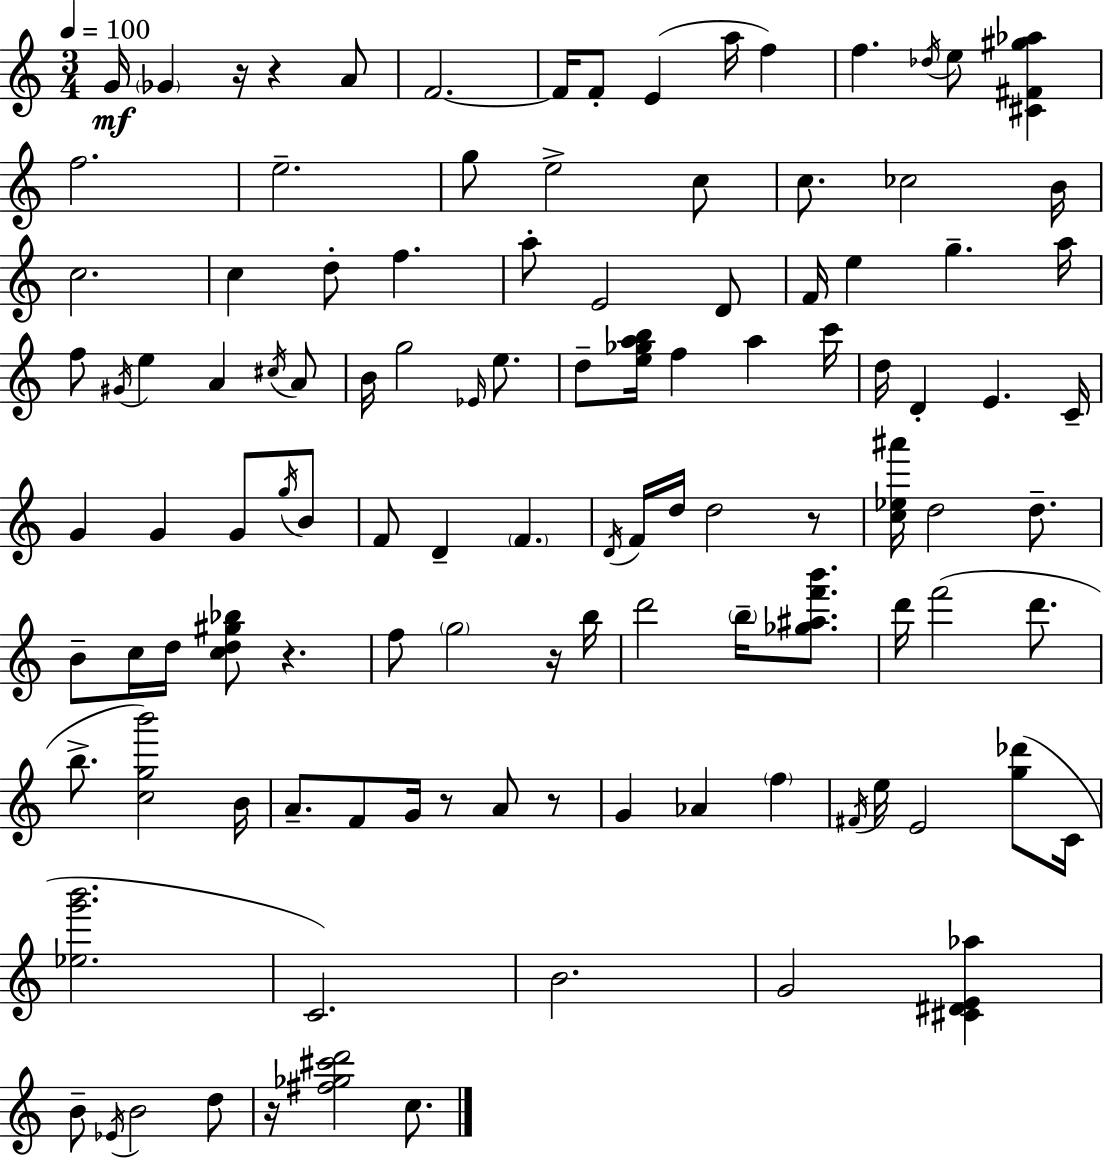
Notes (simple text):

G4/s Gb4/q R/s R/q A4/e F4/h. F4/s F4/e E4/q A5/s F5/q F5/q. {Db5/s} E5/e [C#4,F#4,G#5,Ab5]/q F5/h. E5/h. G5/e E5/h C5/e C5/e. Cb5/h B4/s C5/h. C5/q D5/e F5/q. A5/e E4/h D4/e F4/s E5/q G5/q. A5/s F5/e {G#4/s} E5/q A4/q {C#5/s} A4/e B4/s G5/h {Eb4/s} E5/e. D5/e [E5,Gb5,A5,B5]/s F5/q A5/q C6/s D5/s D4/q E4/q. C4/s G4/q G4/q G4/e {G5/s} B4/e F4/e D4/q F4/q. {D4/s} F4/s D5/s D5/h R/e [C5,Eb5,A#6]/s D5/h D5/e. B4/e C5/s D5/s [C5,D5,G#5,Bb5]/e R/q. F5/e G5/h R/s B5/s D6/h B5/s [Gb5,A#5,F6,B6]/e. D6/s F6/h D6/e. B5/e. [C5,G5,B6]/h B4/s A4/e. F4/e G4/s R/e A4/e R/e G4/q Ab4/q F5/q {F#4/s} E5/s E4/h [G5,Db6]/e C4/s [Eb5,G6,B6]/h. C4/h. B4/h. G4/h [C#4,D#4,E4,Ab5]/q B4/e {Eb4/s} B4/h D5/e R/s [F#5,Gb5,C#6,D6]/h C5/e.